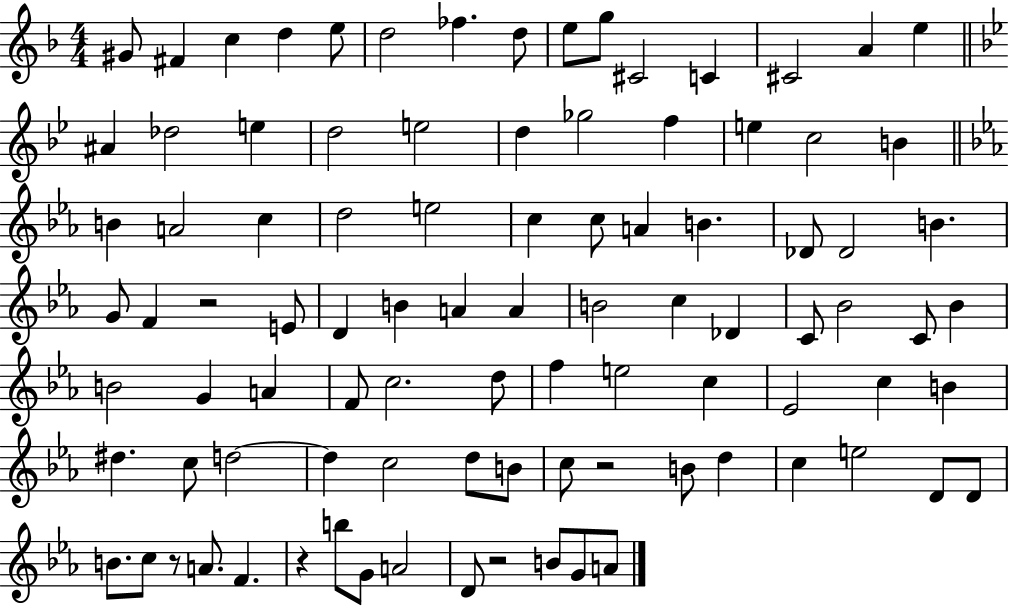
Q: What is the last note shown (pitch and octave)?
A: A4